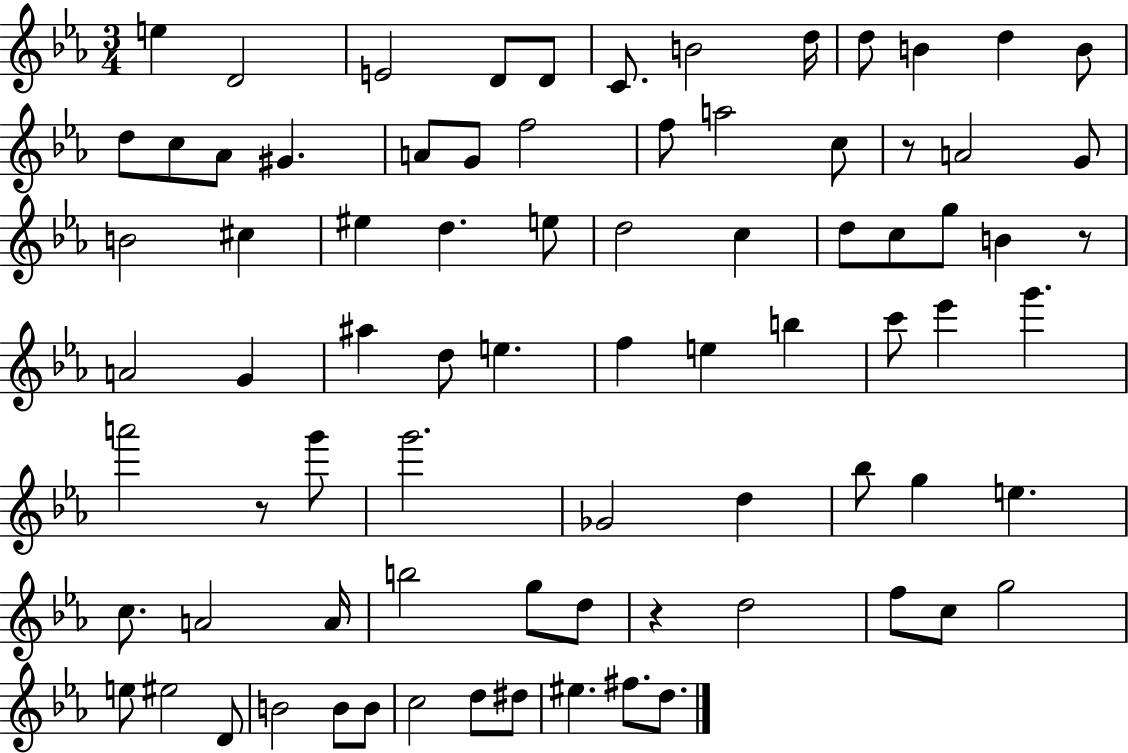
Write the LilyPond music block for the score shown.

{
  \clef treble
  \numericTimeSignature
  \time 3/4
  \key ees \major
  e''4 d'2 | e'2 d'8 d'8 | c'8. b'2 d''16 | d''8 b'4 d''4 b'8 | \break d''8 c''8 aes'8 gis'4. | a'8 g'8 f''2 | f''8 a''2 c''8 | r8 a'2 g'8 | \break b'2 cis''4 | eis''4 d''4. e''8 | d''2 c''4 | d''8 c''8 g''8 b'4 r8 | \break a'2 g'4 | ais''4 d''8 e''4. | f''4 e''4 b''4 | c'''8 ees'''4 g'''4. | \break a'''2 r8 g'''8 | g'''2. | ges'2 d''4 | bes''8 g''4 e''4. | \break c''8. a'2 a'16 | b''2 g''8 d''8 | r4 d''2 | f''8 c''8 g''2 | \break e''8 eis''2 d'8 | b'2 b'8 b'8 | c''2 d''8 dis''8 | eis''4. fis''8. d''8. | \break \bar "|."
}